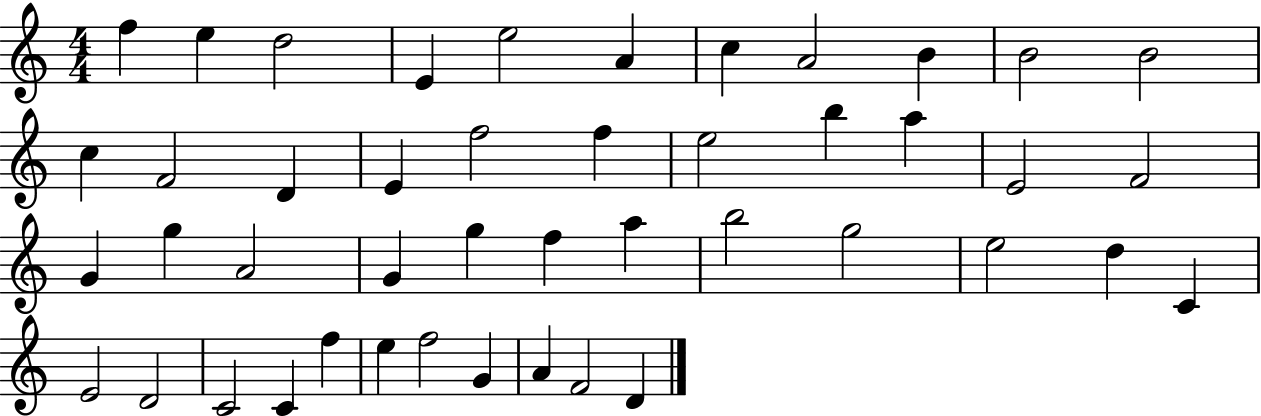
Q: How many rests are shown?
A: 0